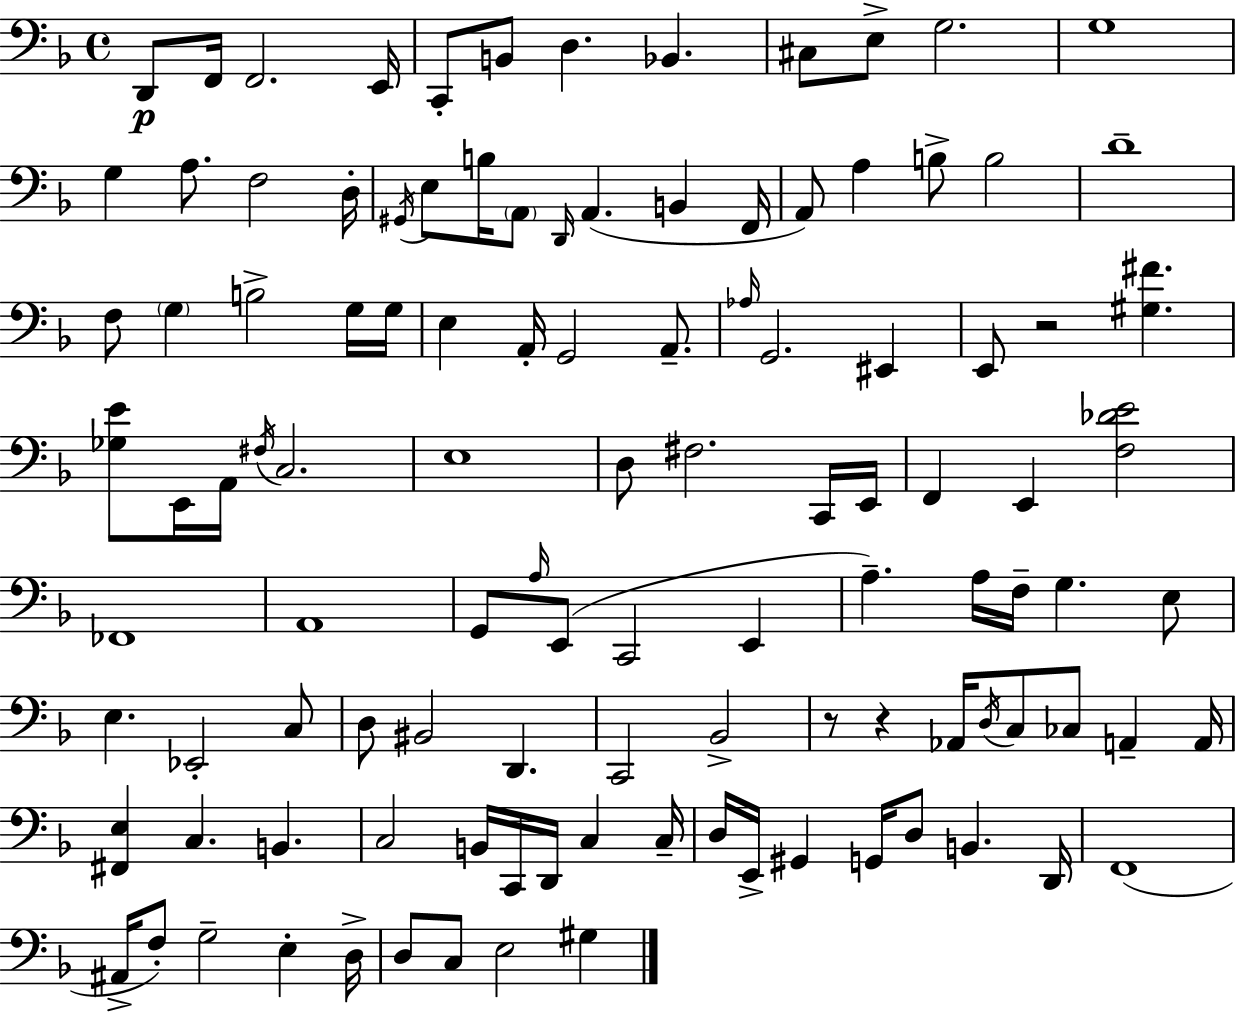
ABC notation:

X:1
T:
M:C
L:1/8
K:Dm clef=bass
!p!D,, F,,/2 F,,6 E,,/2 | .C,, =B,, D,3 _B,,3 | ^C, !accent!E, G,6 | G,8 |
G,2 A,3/2 F,4 .D,/2 | {/^G,,/2} E, =B,/2 A,, {D,,/2} (A,,3 =B,,2 F,,/2 | A,,) A,2 !accent!=B, =B,4 | !tenuto!D8 |
F, G,2 !accent!=B,4 G,/2 G,/2 | E,2 .A,,/2 G,,4 !tenuto!A,,3/2 | {_A,/2} G,,6 ^E,,2 | E,, z4 [^G,^F]3 |
[_G,E] E,,/2 A,,/2 {/^F,/2} C,6 | E,8 | D, ^F,6 C,,/2 E,,/2 | F,,2 E,,2 [F,_DE]4 |
_F,,8 | A,,8 | G,, {A,/2} (E,, C,,4 E,,2 | !tenuto!A,3) A,/2 !tenuto!F,/2 G,3 E, |
E,3 ._E,,4 C, | D, ^B,,4 D,,3 | C,,4 !accent!B,,4 | z z2 _A,,/2 {/D,/2} C, _C, !tenuto!=A,,2 =A,,/2 |
[^F,,E,]2 C,3 =B,,3 | C,4 =B,,/2 C,,/2 D,,/2 C,2 !tenuto!C,/2 | D,/2 !accent!E,,/2 ^G,,2 =G,,/2 D, =B,,3 D,,/2 | (F,,8 |
!accent!^A,,/2 .F,) !tenuto!G,4 .E,2 !accent!D,/2 | D, C, E,4 ^G,2 |]